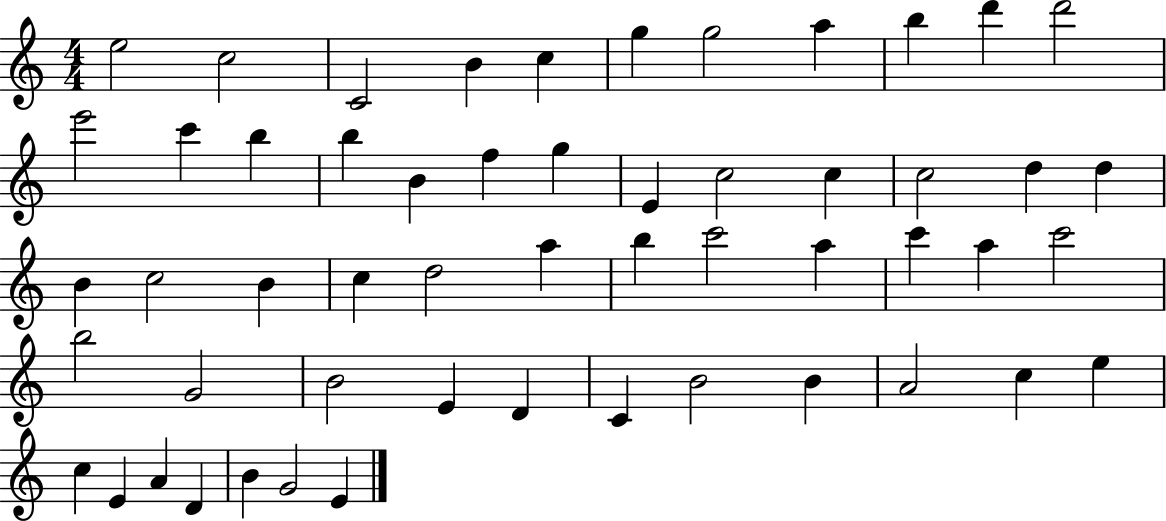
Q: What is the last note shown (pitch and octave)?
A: E4